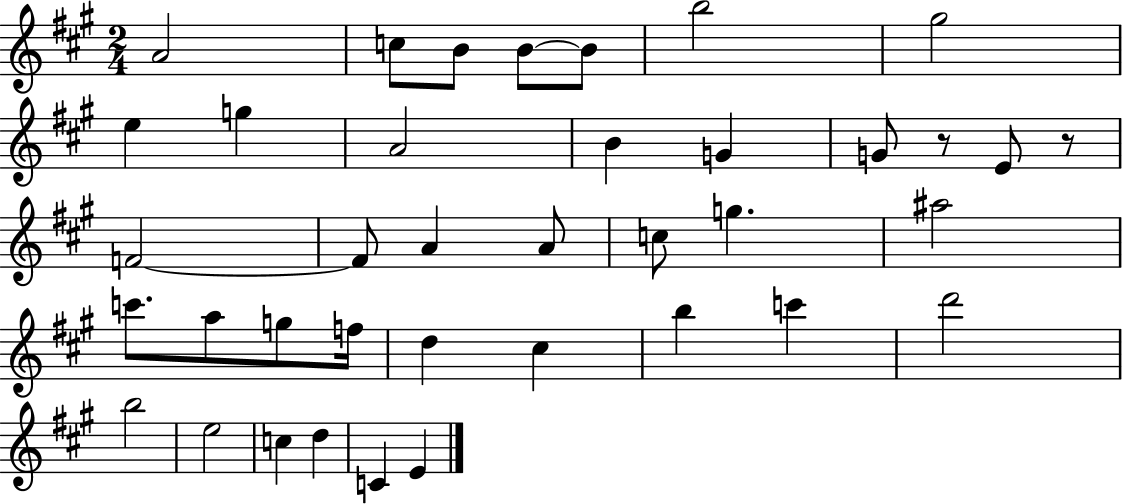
A4/h C5/e B4/e B4/e B4/e B5/h G#5/h E5/q G5/q A4/h B4/q G4/q G4/e R/e E4/e R/e F4/h F4/e A4/q A4/e C5/e G5/q. A#5/h C6/e. A5/e G5/e F5/s D5/q C#5/q B5/q C6/q D6/h B5/h E5/h C5/q D5/q C4/q E4/q